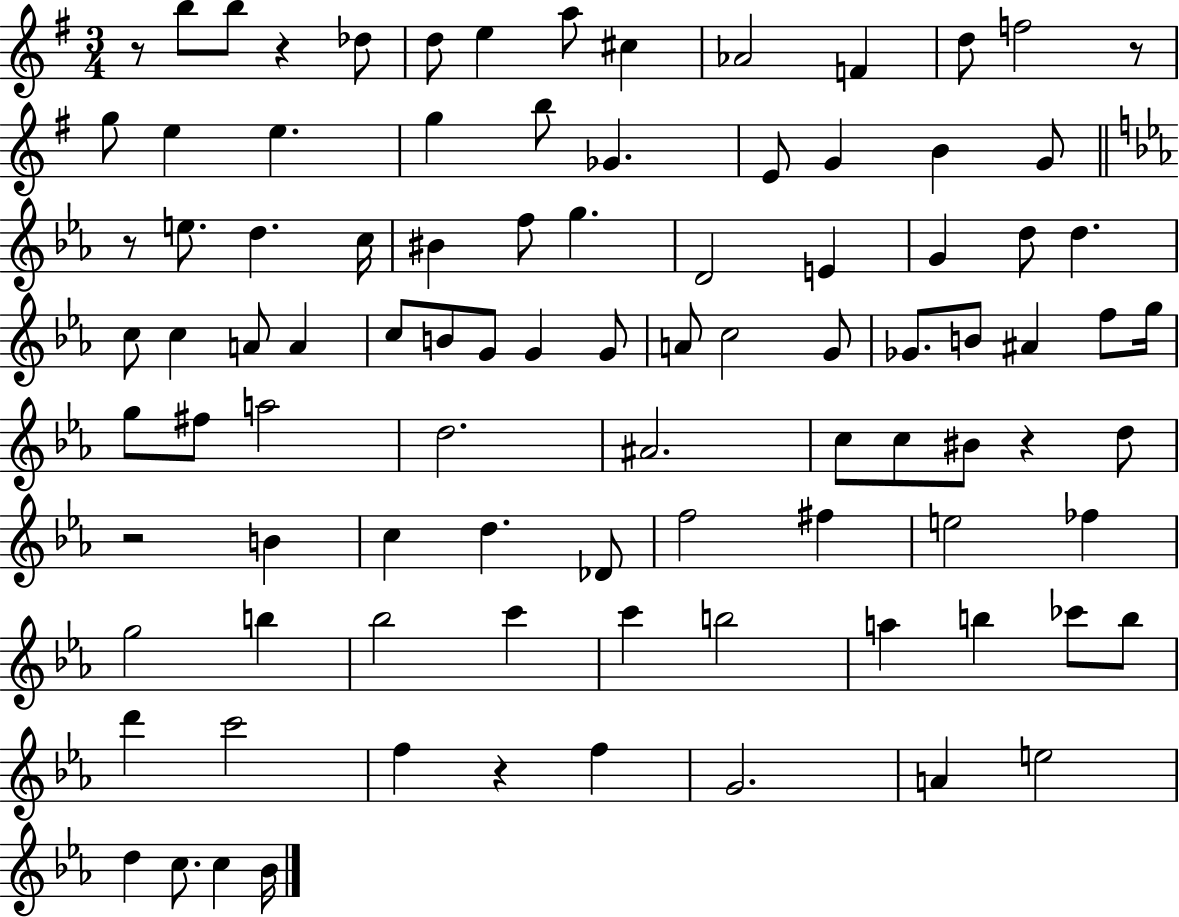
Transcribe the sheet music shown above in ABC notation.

X:1
T:
M:3/4
L:1/8
K:G
z b b z2 _d | d e2 a ^c2 | _A4 =F2 | d =f4 z |
g e2 e3 | g2 b _G3 | E G2 B2 G ||
K:Cm
z =e3/2 d3 c/2 | ^B2 f g3 | D4 =E2 | G2 d d3 |
c c2 =A =A2 | c =B G G2 G | =A c4 G | _G3/2 =B ^A2 f =g/2 |
g ^f =a4 | d6 | ^A6 | c c ^B z2 d |
z4 =B2 | c2 d3 _D | f4 ^f2 | =e4 _f2 |
g4 =b2 | b4 c'2 | c'2 =b4 | =a2 =b2 _c' =b |
d'2 c'4 | f2 z2 f2 | G6 | =A2 =e4 |
d2 c3/2 c2 B/2 |]